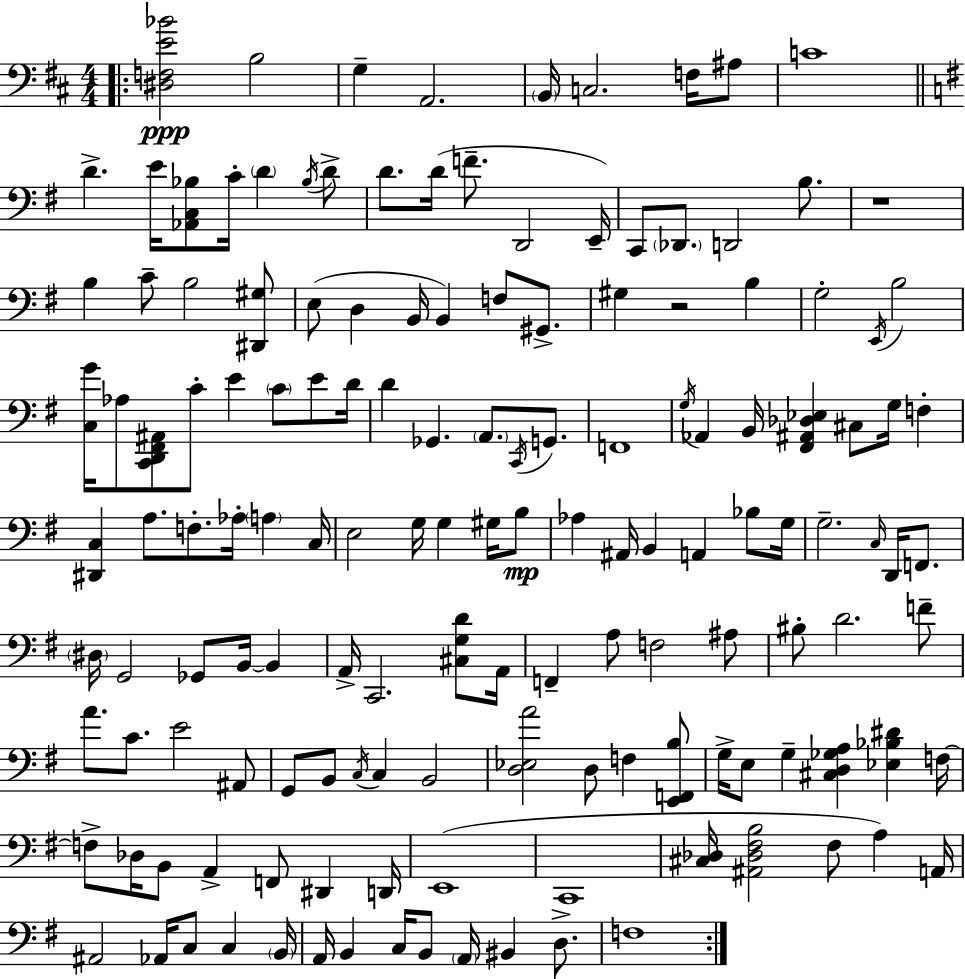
{
  \clef bass
  \numericTimeSignature
  \time 4/4
  \key d \major
  \repeat volta 2 { \bar ".|:" <dis f e' bes'>2\ppp b2 | g4-- a,2. | \parenthesize b,16 c2. f16 ais8 | c'1 | \break \bar "||" \break \key g \major d'4.-> e'16 <aes, c bes>8 c'16-. \parenthesize d'4 \acciaccatura { bes16 } d'8-> | d'8. d'16( f'8.-- d,2 e,16--) | c,8 \parenthesize des,8. d,2 b8. | r1 | \break b4 c'8-- b2 <dis, gis>8 | e8( d4 b,16 b,4) f8 gis,8.-> | gis4 r2 b4 | g2-. \acciaccatura { e,16 } b2 | \break <c g'>16 aes8 <c, d, fis, ais,>8 c'8-. e'4 \parenthesize c'8 e'8 d'16 | d'4 ges,4. \parenthesize a,8. \acciaccatura { c,16 } g,8. | f,1 | \acciaccatura { g16 } aes,4 b,16 <fis, ais, des ees>4 cis8 g16 f4-. | \break <dis, c>4 a8. f8.-. aes16-. \parenthesize a4 c16 | e2 g16 g4 gis16 b8\mp | aes4 ais,16 b,4 a,4 bes8 g16 | g2.-- \grace { c16 } d,16 f,8. | \break \parenthesize dis16 g,2 ges,8 b,16~ b,4 | a,16-> c,2. <cis g d'>8 a,16 | f,4-- a8 f2 ais8 | bis8-. d'2. f'8-- | \break a'8. c'8. e'2 ais,8 | g,8 b,8 \acciaccatura { c16 } c4 b,2 | <d ees a'>2 d8 f4 <e, f, b>8 | g16-> e8 g4-- <cis d ges a>4 <ees bes dis'>4 f16~ | \break f8-> des16 b,8 a,4-> f,8 dis,4 d,16 | e,1( | c,1 | <cis des>16 <ais, des fis b>2 fis8 a4) a,16 | \break ais,2 aes,16 c8 c4 \parenthesize b,16 | a,16 b,4 c16 b,8 \parenthesize a,16 bis,4 d8.-> | f1 | }
}